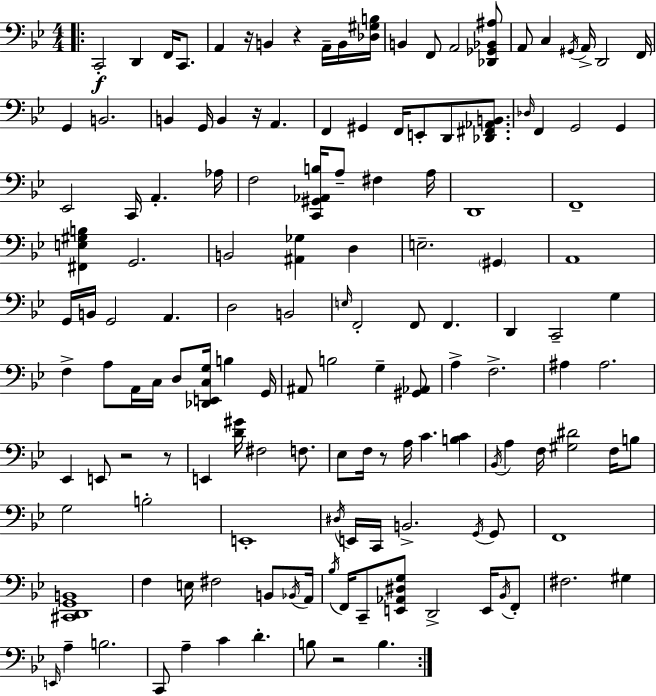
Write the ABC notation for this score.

X:1
T:
M:4/4
L:1/8
K:Gm clef=bass
|: !f!.C,,4 D,,2 F,,/2 C,,3/2 | A,,2 z/2 =B,,2 z2 !tenuto!A,,/2 =B,,/2 [_D,^G,=B,]/2 | =B,,2 F,, A,,4 [_D,,_G,,_B,,^A,] | A,, C,2 {/^G,,/2} !accent!A,,/2 D,,4 F,,/2 |
G,,2 =B,,6 | =B,,2 G,,/2 =B,,2 z/2 A,,3 | F,,2 ^G,,2 F,,/2 .=E,, D,, [_D,,^F,,_A,,=B,,]3/2 | {_D,/2} F,,2 G,,4 G,,2 |
E,,4 C,,/2 .A,,3 _A,/2 | F,4 [C,,^G,,_A,,=B,]/2 !tenuto!=A, ^F,2 =A,/2 | D,,8 | !tenuto!F,,8 |
[^F,,=E,^G,=B,]2 =G,,6 | =B,,4 [^A,,_G,]2 D,2 | !tenuto!=E,6 ^G,,2 | A,,8 |
G,,/2 =B,,/2 G,,4 A,,3 | D,4 =B,,4 | {=E,/2} .F,,4 F,, F,,3 | D,,2 !tenuto!C,,4 G,2 |
!accent!F,2 A, A,,/2 C,/2 D, [_D,,=E,,C,G,]/2 =B,2 G,,/2 | ^A,, =B,4 !tenuto!G,2 [^G,,_A,,] | !accent!A,2 !accent!F,6 | ^A,2 ^A,6 |
E,,2 =E,, z4 z | =E,,2 [D^G]/2 ^F,4 =F,3/2 | E, F,/2 z A,/2 C3 [=B,C]2 | {/B,,/2} A,2 F,/2 [^G,^D]4 F,/2 =B, |
G,4 .=B,4 | .=E,,8 | {/^D,/2} =E,,/2 C,,/2 !accent!=B,,6 {/G,,/2} G,, | F,,8 |
[^C,,D,,G,,=B,,]8 | F,2 =E,/2 ^F,4 =B,, {/_B,,/2} A,,/2 | {/B,/2} F,,/2 !tenuto!C,, [=E,,_A,,^D,G,] !accent!=D,,4 =E,,/2 {/B,,/2} .F,, | ^F,6 ^G,2 |
{=E,,/2} !tenuto!A,2 =B,6 | C,, !tenuto!A,2 C2 .D3 | =B, z4 =B,3 :|